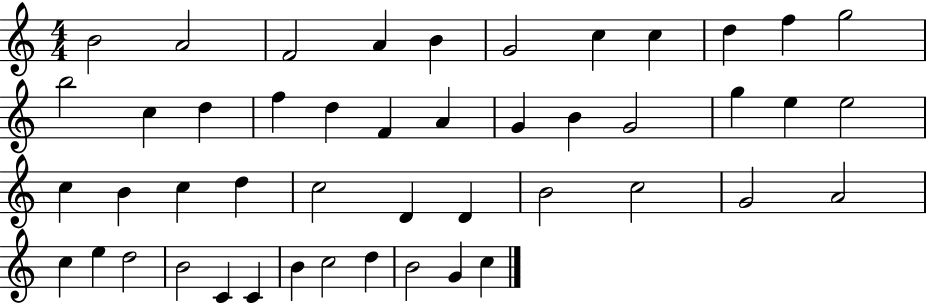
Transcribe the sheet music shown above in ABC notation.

X:1
T:
M:4/4
L:1/8
K:C
B4 A4 | F4 A2 B2 | G4 c2 c2 | d2 f2 g4 |
b4 c2 d2 | f2 d2 F2 A2 | G2 B2 G4 | g2 e2 e4 |
c2 B2 c2 d2 | c4 D2 D2 | B4 c4 | G4 A4 |
c2 e2 d4 | B4 C2 C2 | B2 c4 d2 | B4 G2 c2 |]